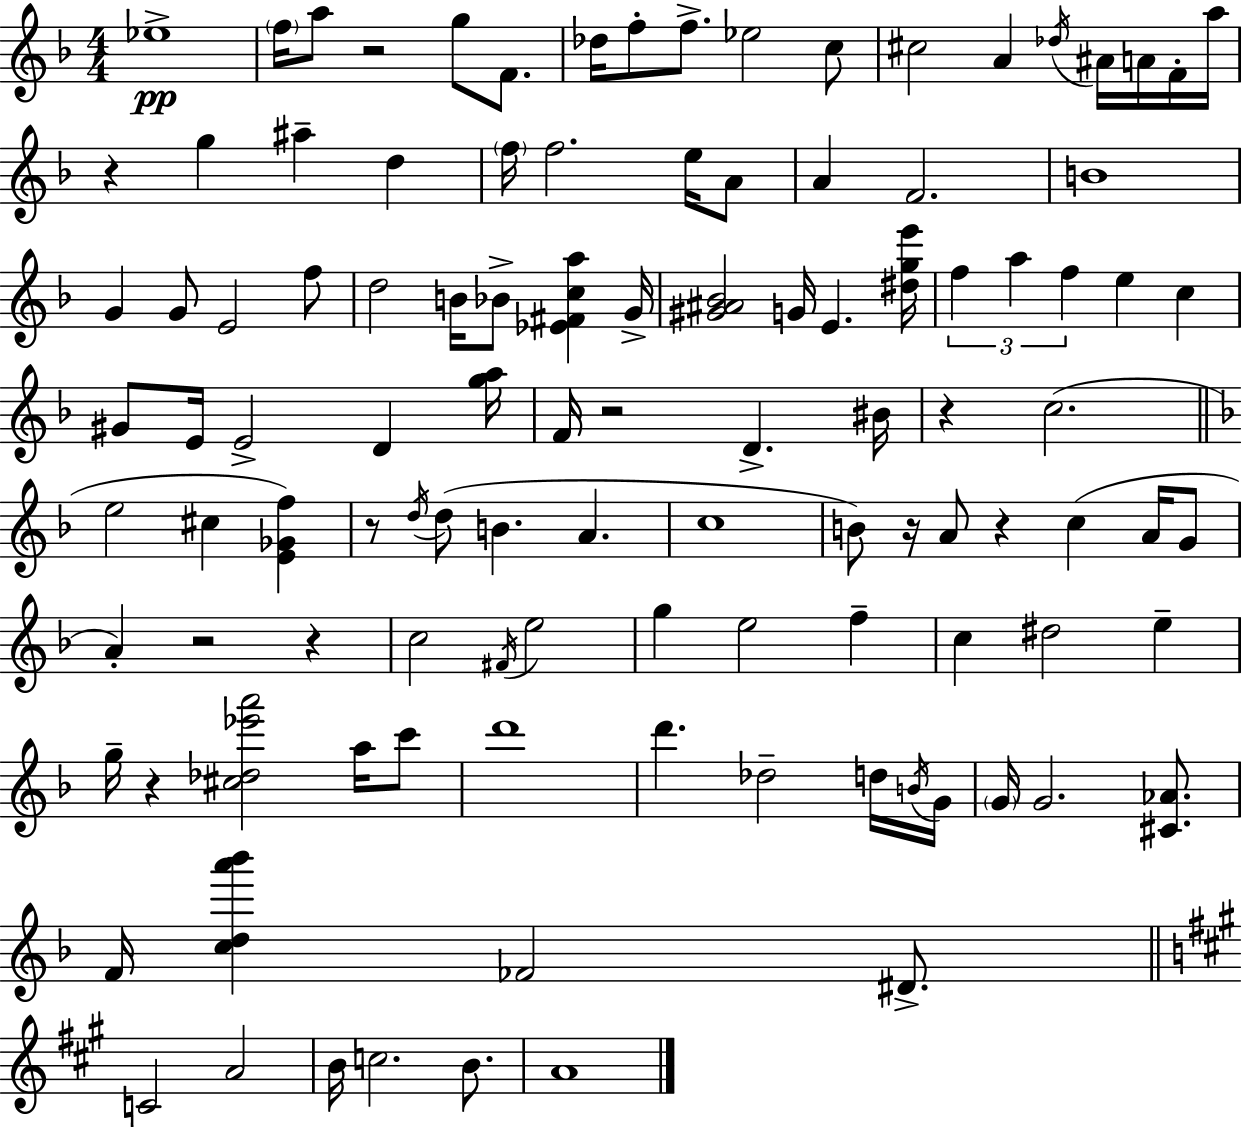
Eb5/w F5/s A5/e R/h G5/e F4/e. Db5/s F5/e F5/e. Eb5/h C5/e C#5/h A4/q {Db5/s} A#4/s A4/s F4/s A5/s R/q G5/q A#5/q D5/q F5/s F5/h. E5/s A4/e A4/q F4/h. B4/w G4/q G4/e E4/h F5/e D5/h B4/s Bb4/e [Eb4,F#4,C5,A5]/q G4/s [G#4,A#4,Bb4]/h G4/s E4/q. [D#5,G5,E6]/s 3(F5/q A5/q F5/q) E5/q C5/q G#4/e E4/s E4/h D4/q [G5,A5]/s F4/s R/h D4/q. B#4/s R/q C5/h. E5/h C#5/q [E4,Gb4,F5]/q R/e {D5/s} D5/e B4/q. A4/q. C5/w B4/e R/s A4/e R/q C5/q A4/s G4/e A4/q R/h R/q C5/h {F#4/s} E5/h G5/q E5/h F5/q C5/q D#5/h E5/q G5/s R/q [C#5,Db5,Eb6,A6]/h A5/s C6/e D6/w D6/q. Db5/h D5/s {B4/s} G4/s G4/s G4/h. [C#4,Ab4]/e. F4/s [C5,D5,A6,Bb6]/q Fb4/h D#4/e. C4/h A4/h B4/s C5/h. B4/e. A4/w